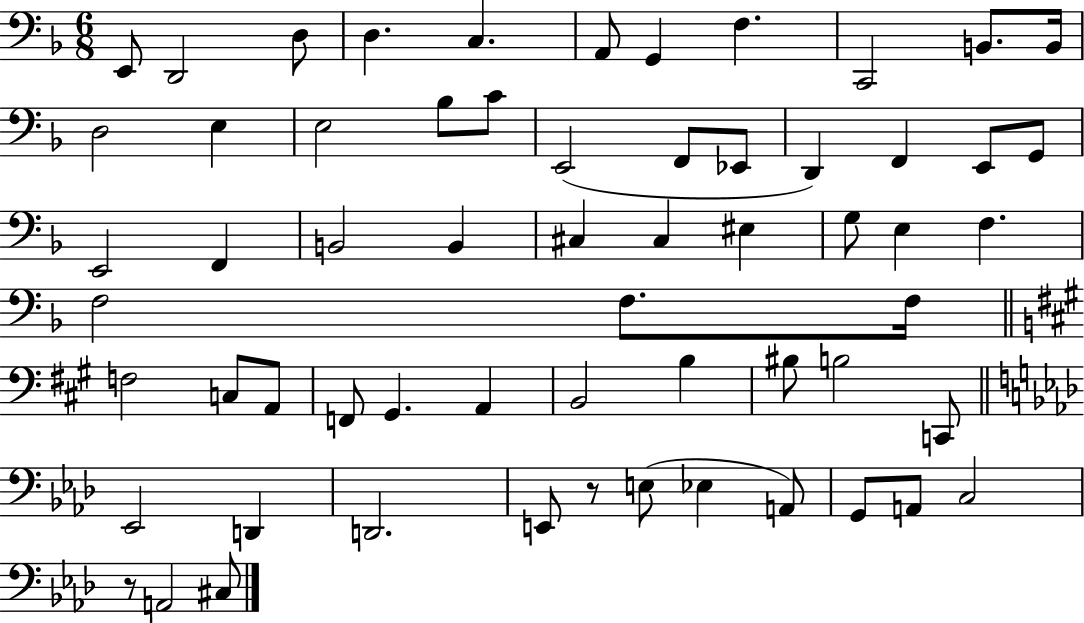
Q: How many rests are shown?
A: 2